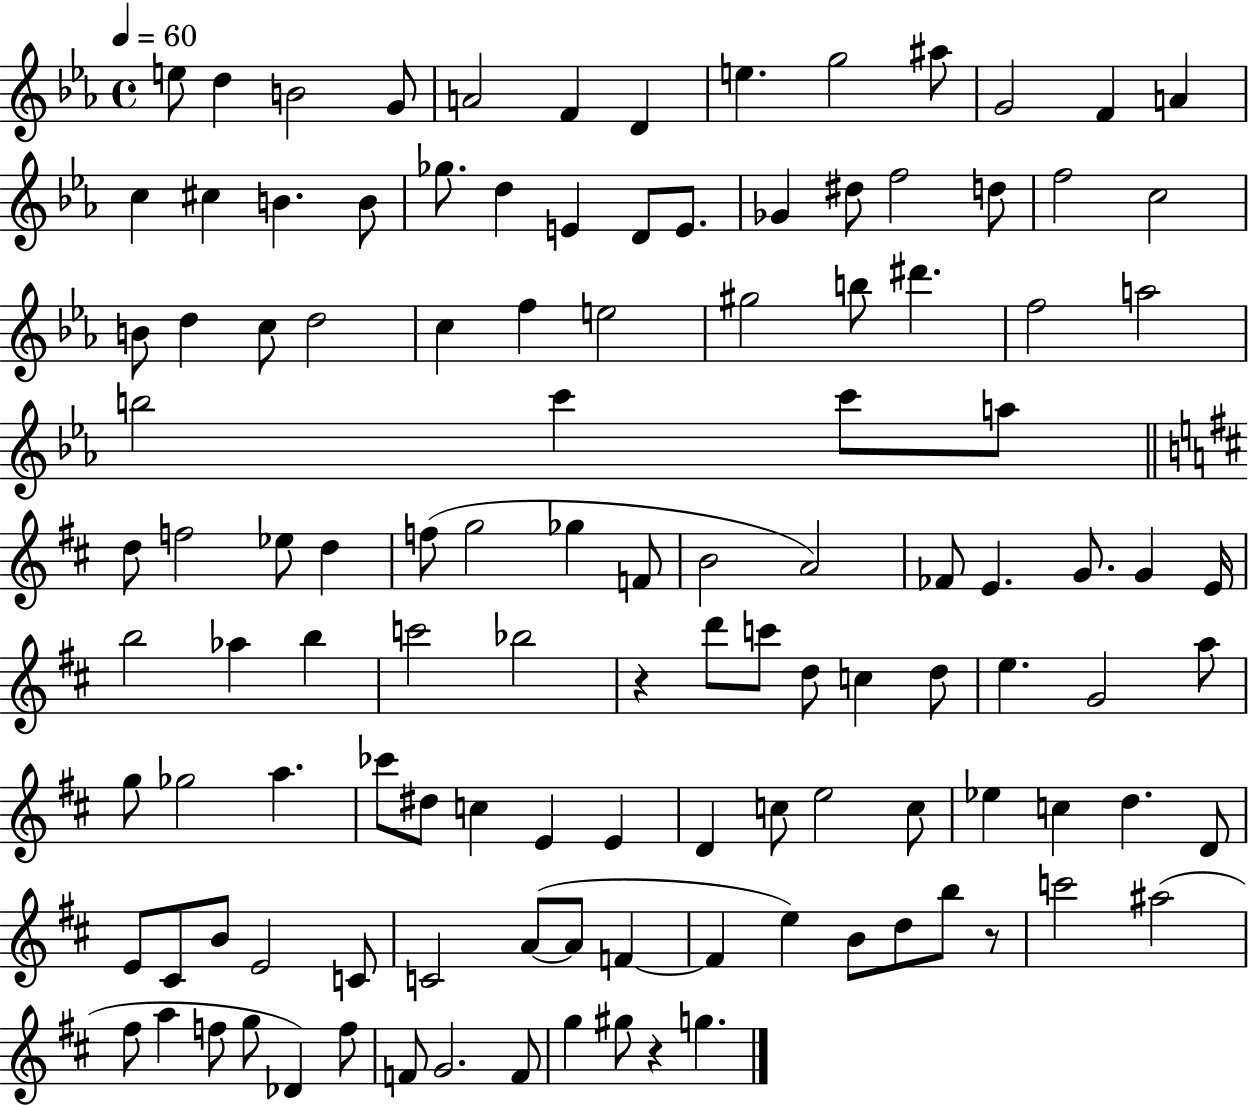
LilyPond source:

{
  \clef treble
  \time 4/4
  \defaultTimeSignature
  \key ees \major
  \tempo 4 = 60
  e''8 d''4 b'2 g'8 | a'2 f'4 d'4 | e''4. g''2 ais''8 | g'2 f'4 a'4 | \break c''4 cis''4 b'4. b'8 | ges''8. d''4 e'4 d'8 e'8. | ges'4 dis''8 f''2 d''8 | f''2 c''2 | \break b'8 d''4 c''8 d''2 | c''4 f''4 e''2 | gis''2 b''8 dis'''4. | f''2 a''2 | \break b''2 c'''4 c'''8 a''8 | \bar "||" \break \key d \major d''8 f''2 ees''8 d''4 | f''8( g''2 ges''4 f'8 | b'2 a'2) | fes'8 e'4. g'8. g'4 e'16 | \break b''2 aes''4 b''4 | c'''2 bes''2 | r4 d'''8 c'''8 d''8 c''4 d''8 | e''4. g'2 a''8 | \break g''8 ges''2 a''4. | ces'''8 dis''8 c''4 e'4 e'4 | d'4 c''8 e''2 c''8 | ees''4 c''4 d''4. d'8 | \break e'8 cis'8 b'8 e'2 c'8 | c'2 a'8~( a'8 f'4~ | f'4 e''4) b'8 d''8 b''8 r8 | c'''2 ais''2( | \break fis''8 a''4 f''8 g''8 des'4) f''8 | f'8 g'2. f'8 | g''4 gis''8 r4 g''4. | \bar "|."
}